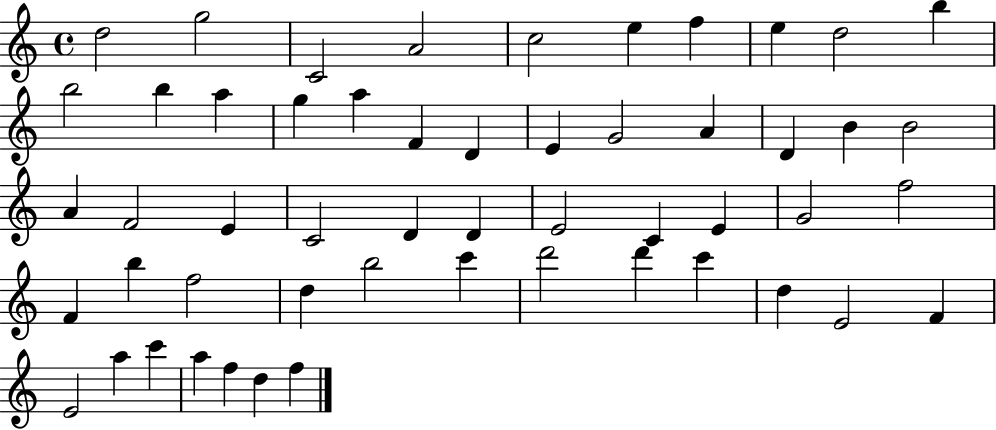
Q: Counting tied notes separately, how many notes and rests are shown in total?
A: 53